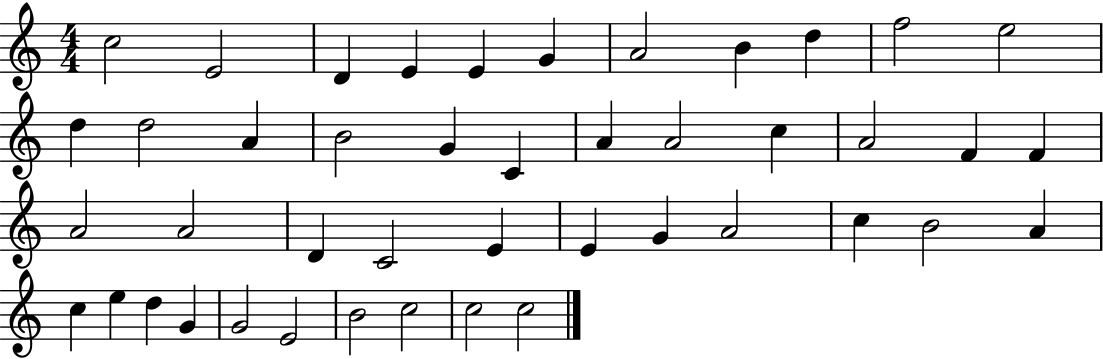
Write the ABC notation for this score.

X:1
T:
M:4/4
L:1/8
K:C
c4 E4 | D2 E2 E2 G2 | A4 B2 d2 | f4 e4 |
d2 d4 A2 | B4 G2 C2 | A2 A4 c2 | A4 F2 F2 |
A4 A4 | D2 C4 E2 | E2 G2 A4 | c2 B4 A2 |
c2 e2 d2 G2 | G4 E4 | B4 c4 | c4 c4 |]